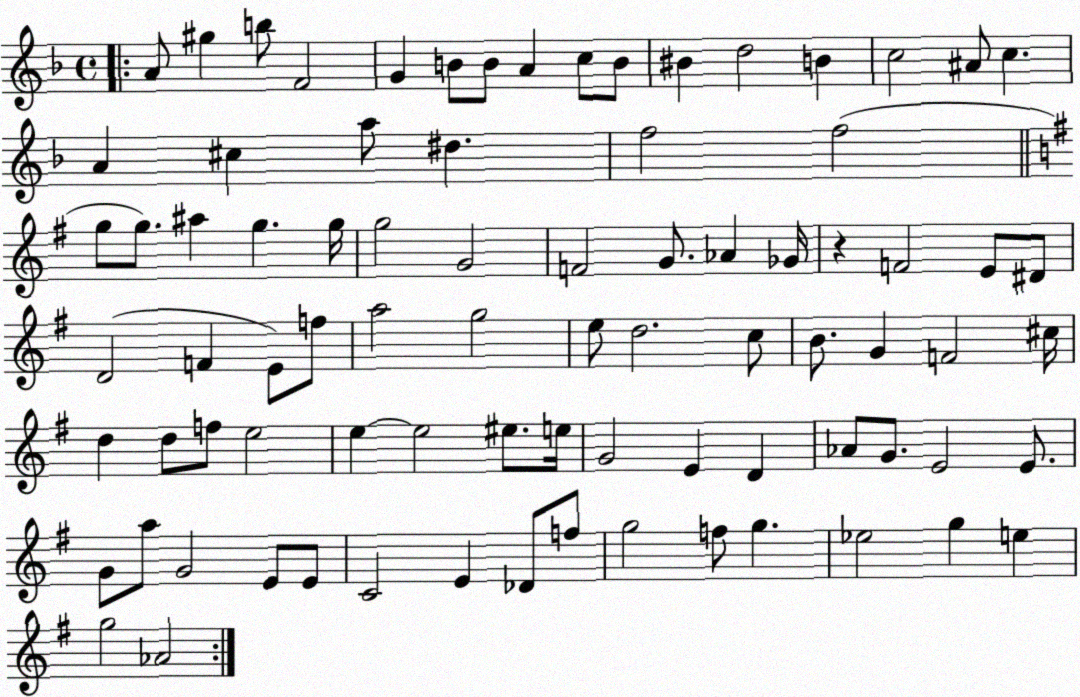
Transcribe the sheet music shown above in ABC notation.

X:1
T:
M:C
L:1/8
K:F
|: A ^g2 =b F4 | G2 =B =B A2 c =B | ^B2 d4 =B2 | c4 ^A c3 |
A2 ^c2 a ^d3 | f4 (f4 ||
K:G
g g3/2) ^a2 g3 g/2 | g4 G4 | =F4 G3/2 _A2 _G/2 | z2 =F4 E ^D |
(D4 =F2 E) =f | a4 g4 | e d6 c | B3/2 G2 =F4 ^c/2 |
d2 d =f e4 | e2- e4 ^e3/2 =e/2 | G4 E2 D2 | _A G3/2 E4 E3/2 |
G a G4 E E | C4 E2 _D =f | g4 =f g3 | _e4 g2 =e2 |
g4 _A4 :|